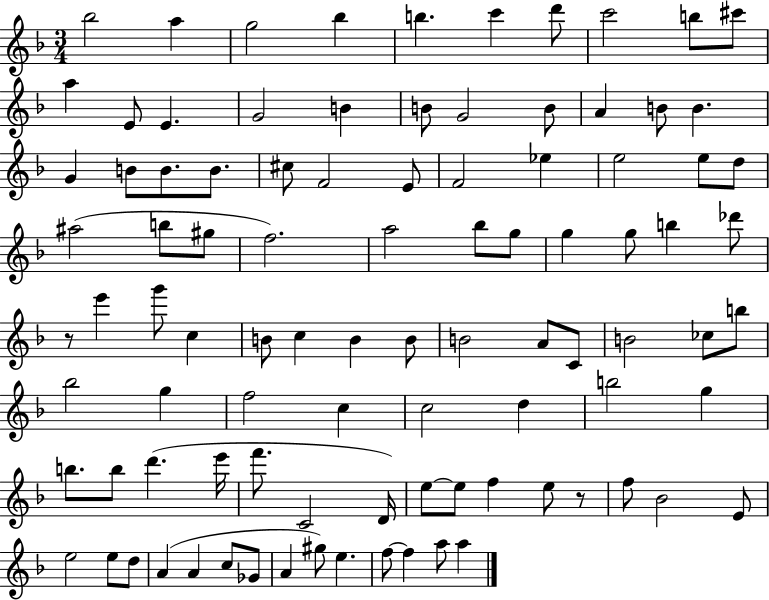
X:1
T:
M:3/4
L:1/8
K:F
b4 a2 | g4 b2 | =b3 c'2 d' | c'4 =b ^c' |
a2 E E3 | G4 =B2 | =B G4 =B | A2 =B =B3 |
G2 =B =B3/2 =B3/2 | ^c F4 E | F4 _e2 | e4 e d |
(^a4 =b ^g | f6) | a4 b g | g2 g =b2 _d' |
z e'2 g' c2 | =B c2 =B2 =B | =B4 A C | =B4 _c =b |
b4 g2 | f4 c2 | c4 d2 | =b4 g2 |
=b3/2 =b (d'3 e'/2 | f'3/2 C4 D/2) | e- e f2 e z | f B4 E |
e4 e d | (A2 A2 c _G | A2 ^g) e3 | f- f2 a a2 |]